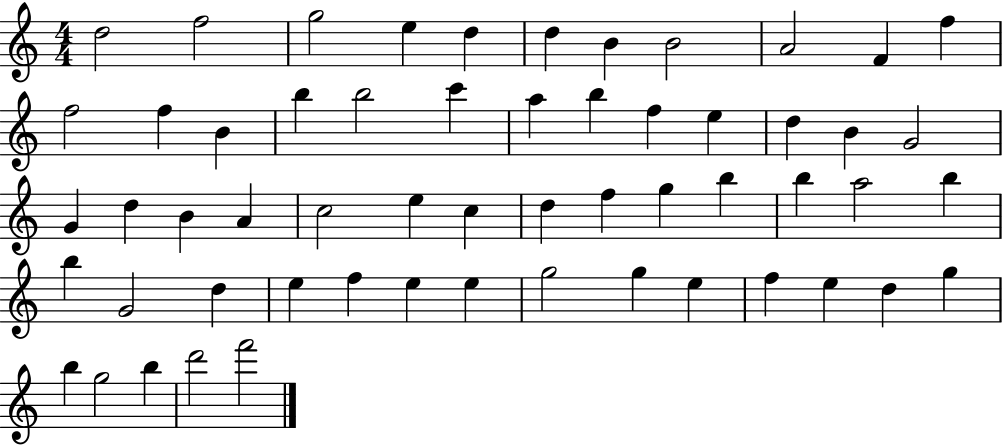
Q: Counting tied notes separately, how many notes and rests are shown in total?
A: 57